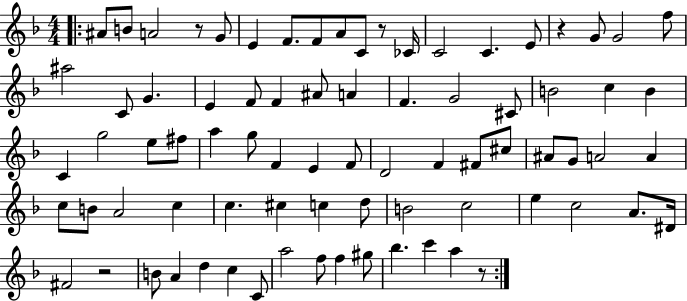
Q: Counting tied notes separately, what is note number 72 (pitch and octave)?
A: Bb5